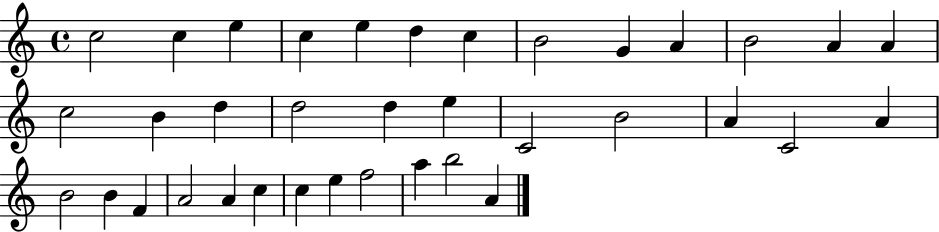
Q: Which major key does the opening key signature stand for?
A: C major